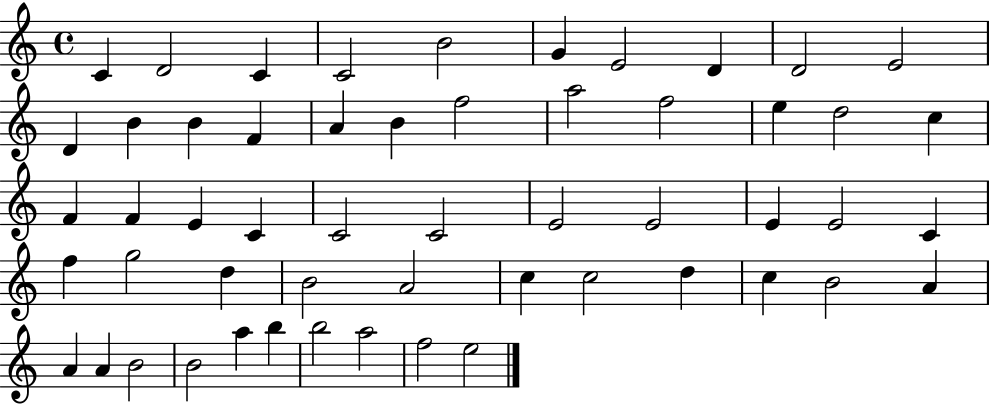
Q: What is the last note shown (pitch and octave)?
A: E5